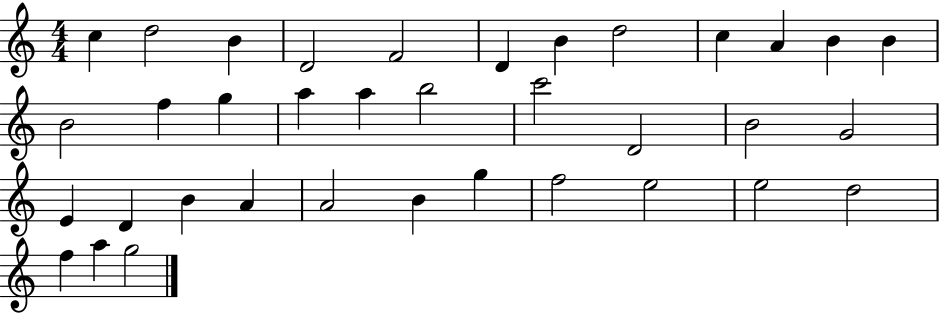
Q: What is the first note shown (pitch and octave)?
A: C5